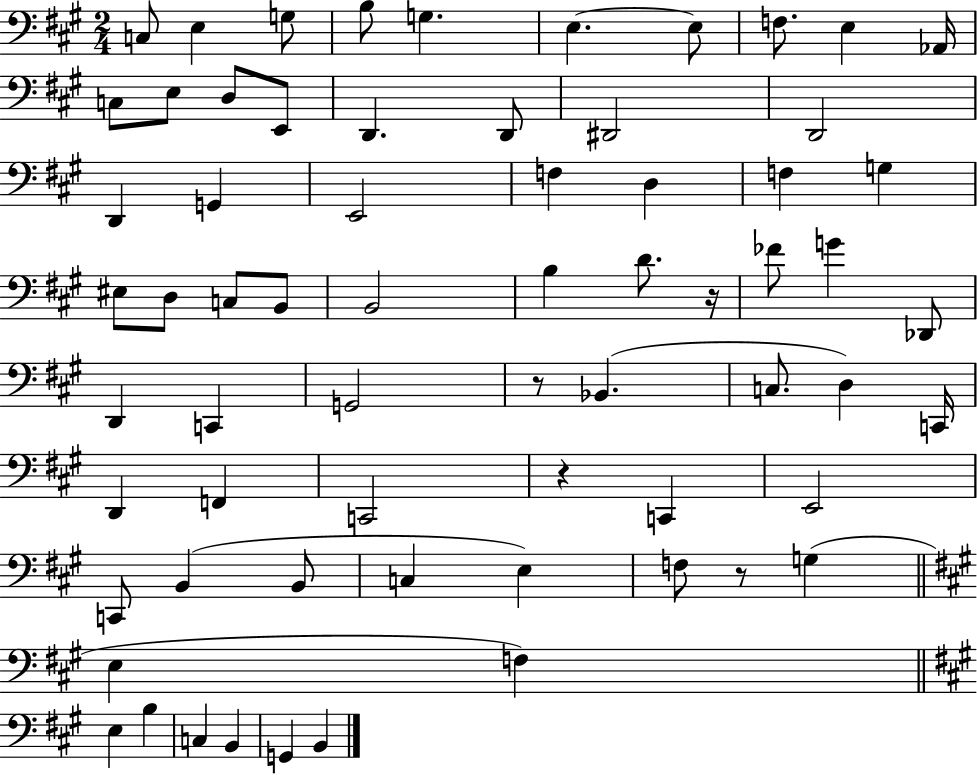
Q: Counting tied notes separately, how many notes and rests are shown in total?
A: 66